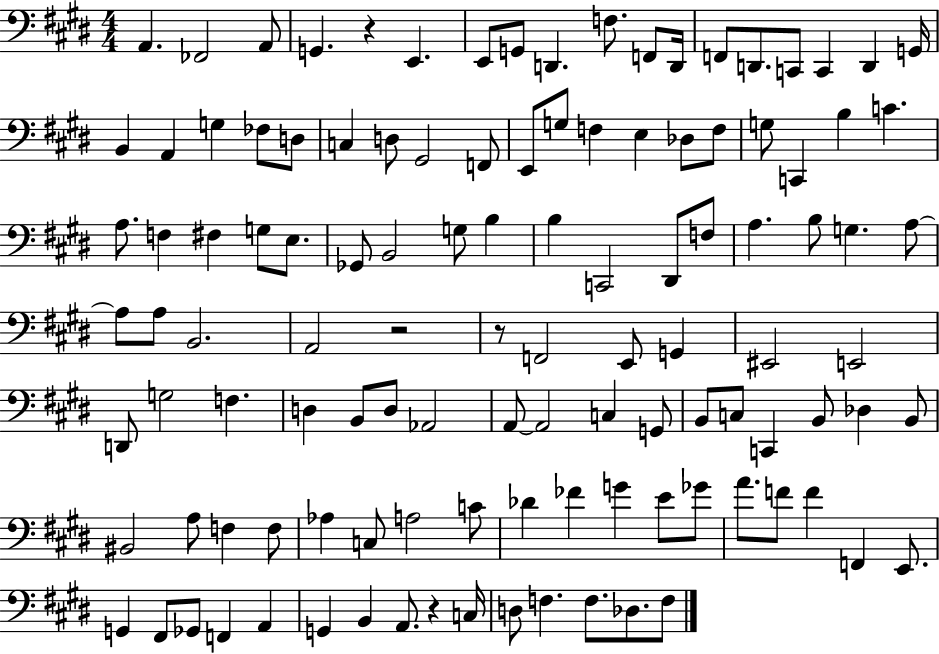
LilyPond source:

{
  \clef bass
  \numericTimeSignature
  \time 4/4
  \key e \major
  a,4. fes,2 a,8 | g,4. r4 e,4. | e,8 g,8 d,4. f8. f,8 d,16 | f,8 d,8. c,8 c,4 d,4 g,16 | \break b,4 a,4 g4 fes8 d8 | c4 d8 gis,2 f,8 | e,8 g8 f4 e4 des8 f8 | g8 c,4 b4 c'4. | \break a8. f4 fis4 g8 e8. | ges,8 b,2 g8 b4 | b4 c,2 dis,8 f8 | a4. b8 g4. a8~ | \break a8 a8 b,2. | a,2 r2 | r8 f,2 e,8 g,4 | eis,2 e,2 | \break d,8 g2 f4. | d4 b,8 d8 aes,2 | a,8~ a,2 c4 g,8 | b,8 c8 c,4 b,8 des4 b,8 | \break bis,2 a8 f4 f8 | aes4 c8 a2 c'8 | des'4 fes'4 g'4 e'8 ges'8 | a'8. f'8 f'4 f,4 e,8. | \break g,4 fis,8 ges,8 f,4 a,4 | g,4 b,4 a,8. r4 c16 | d8 f4. f8. des8. f8 | \bar "|."
}